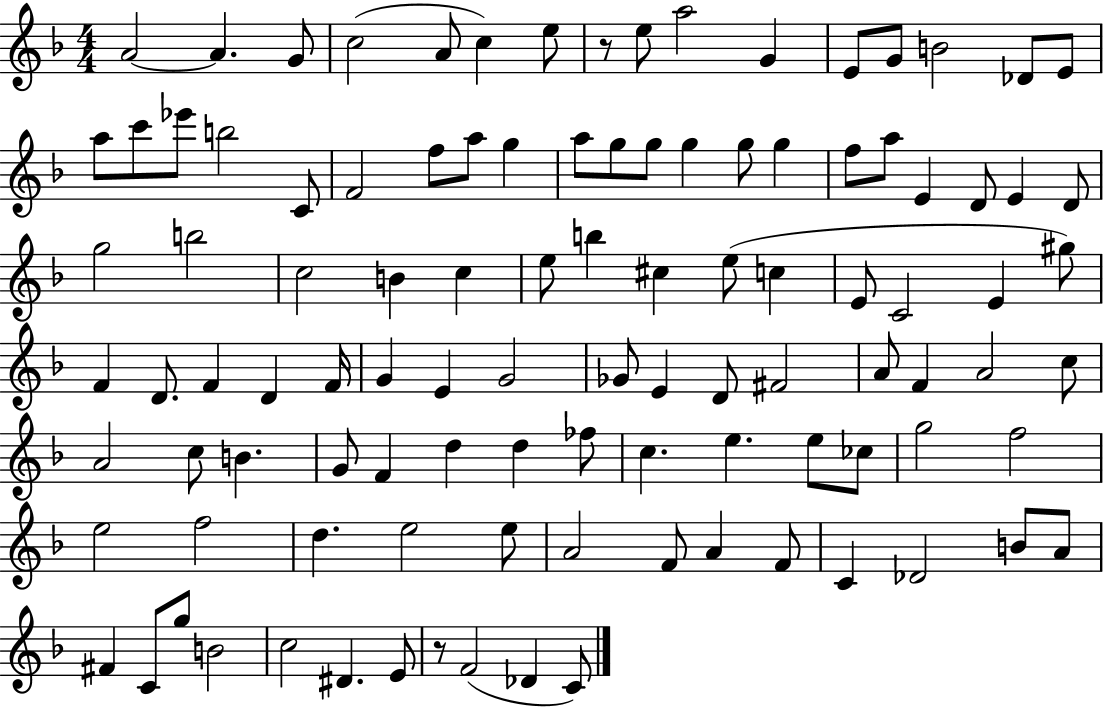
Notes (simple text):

A4/h A4/q. G4/e C5/h A4/e C5/q E5/e R/e E5/e A5/h G4/q E4/e G4/e B4/h Db4/e E4/e A5/e C6/e Eb6/e B5/h C4/e F4/h F5/e A5/e G5/q A5/e G5/e G5/e G5/q G5/e G5/q F5/e A5/e E4/q D4/e E4/q D4/e G5/h B5/h C5/h B4/q C5/q E5/e B5/q C#5/q E5/e C5/q E4/e C4/h E4/q G#5/e F4/q D4/e. F4/q D4/q F4/s G4/q E4/q G4/h Gb4/e E4/q D4/e F#4/h A4/e F4/q A4/h C5/e A4/h C5/e B4/q. G4/e F4/q D5/q D5/q Fb5/e C5/q. E5/q. E5/e Cb5/e G5/h F5/h E5/h F5/h D5/q. E5/h E5/e A4/h F4/e A4/q F4/e C4/q Db4/h B4/e A4/e F#4/q C4/e G5/e B4/h C5/h D#4/q. E4/e R/e F4/h Db4/q C4/e